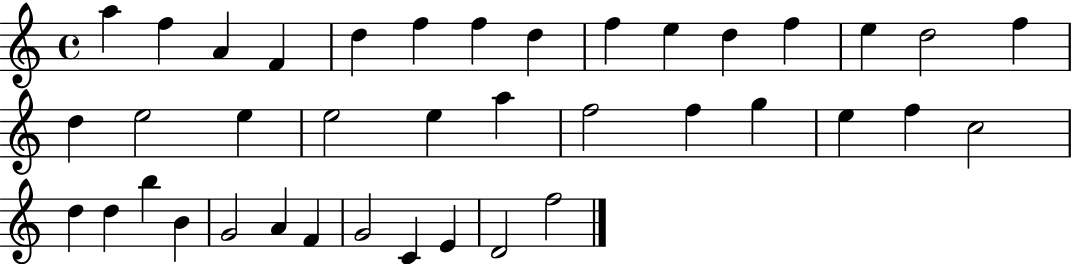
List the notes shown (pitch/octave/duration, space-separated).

A5/q F5/q A4/q F4/q D5/q F5/q F5/q D5/q F5/q E5/q D5/q F5/q E5/q D5/h F5/q D5/q E5/h E5/q E5/h E5/q A5/q F5/h F5/q G5/q E5/q F5/q C5/h D5/q D5/q B5/q B4/q G4/h A4/q F4/q G4/h C4/q E4/q D4/h F5/h